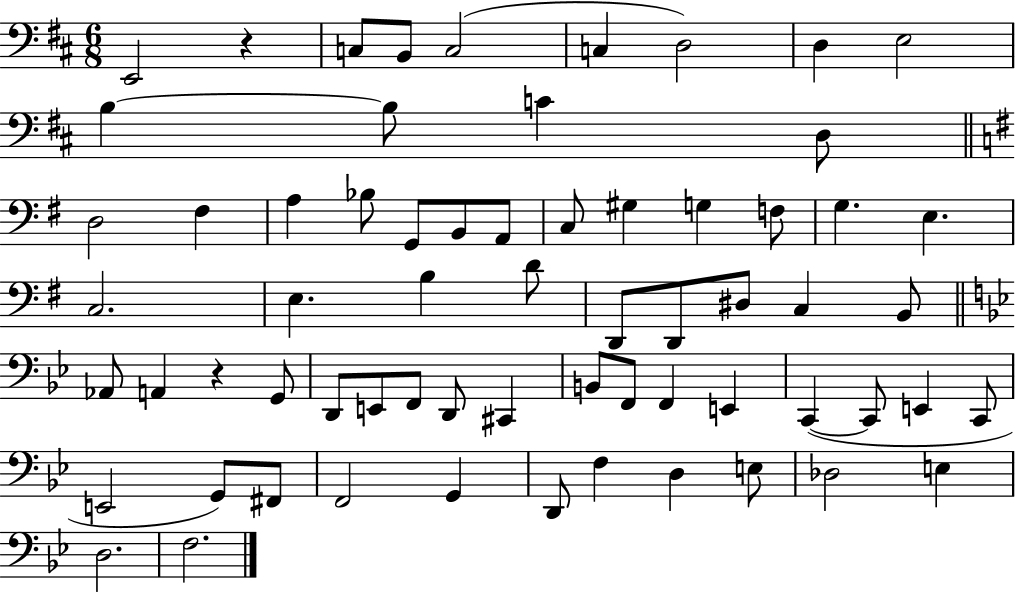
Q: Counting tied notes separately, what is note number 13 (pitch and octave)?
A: D3